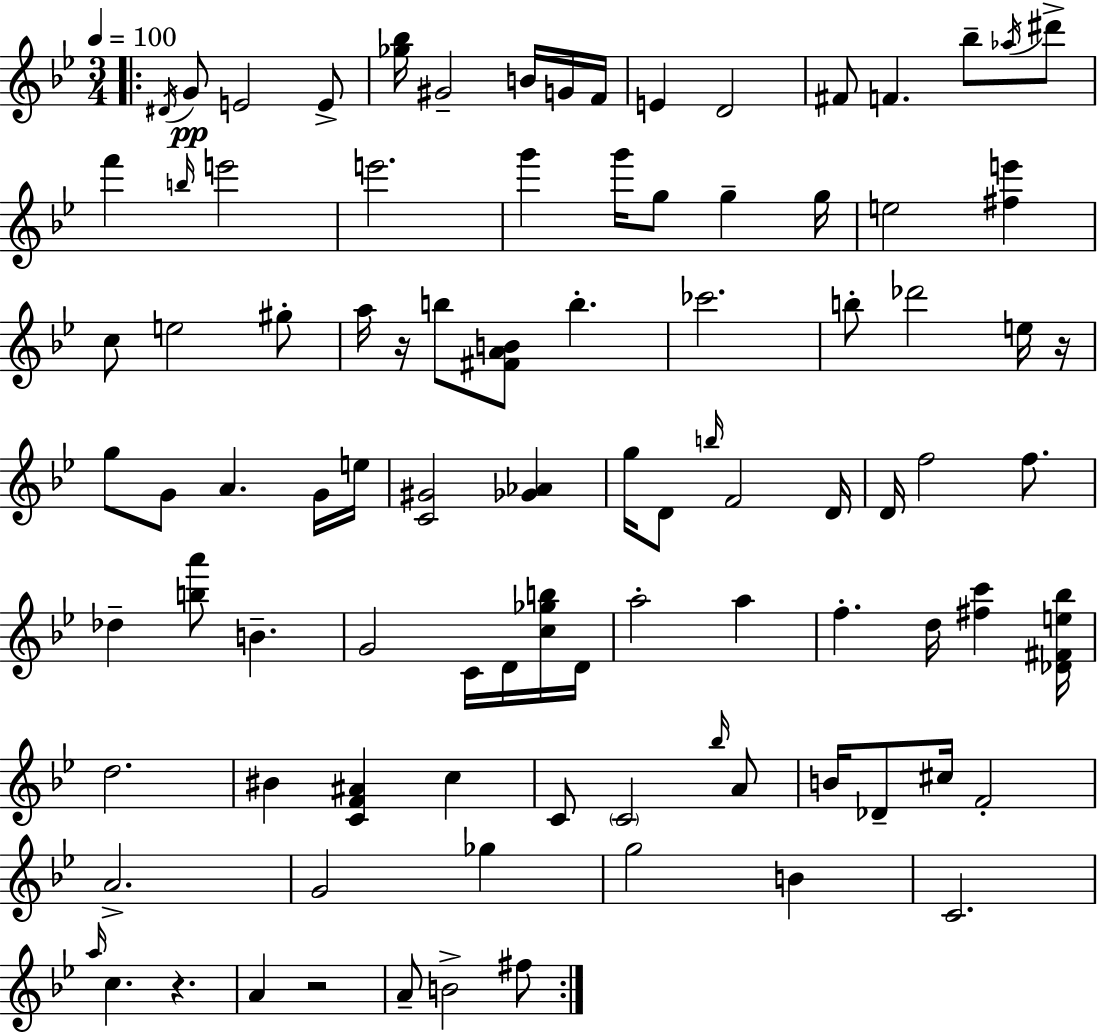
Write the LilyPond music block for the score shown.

{
  \clef treble
  \numericTimeSignature
  \time 3/4
  \key bes \major
  \tempo 4 = 100
  \repeat volta 2 { \bar ".|:" \acciaccatura { dis'16 }\pp g'8 e'2 e'8-> | <ges'' bes''>16 gis'2-- b'16 g'16 f'16 | e'4 d'2 | fis'8 f'4. bes''8-- \acciaccatura { aes''16 } dis'''8-> | \break f'''4 \grace { b''16 } e'''2 | e'''2. | g'''4 g'''16 g''8 g''4-- g''16 | e''2 <fis'' e'''>4 | \break c''8 e''2 gis''8-. | a''16 r16 b''8 <fis' a' b'>8 b''4.-. | ces'''2. | b''8-. des'''2 e''16 r16 | \break g''8 g'8 a'4. g'16 e''16 | <c' gis'>2 <ges' aes'>4 | g''16 d'8 \grace { b''16 } f'2 d'16 | d'16 f''2 f''8. | \break des''4-- <b'' a'''>8 b'4.-- | g'2 c'16 d'16 <c'' ges'' b''>16 d'16 | a''2-. a''4 | f''4.-. d''16 <fis'' c'''>4 <des' fis' e'' bes''>16 | \break d''2. | bis'4 <c' f' ais'>4 c''4 | c'8 \parenthesize c'2 \grace { bes''16 } a'8 | b'16 des'8-- cis''16 f'2-. | \break a'2.-> | g'2 ges''4 | g''2 b'4 | c'2. | \break \grace { a''16 } c''4. r4. | a'4 r2 | a'8-- b'2-> fis''8 | }
}